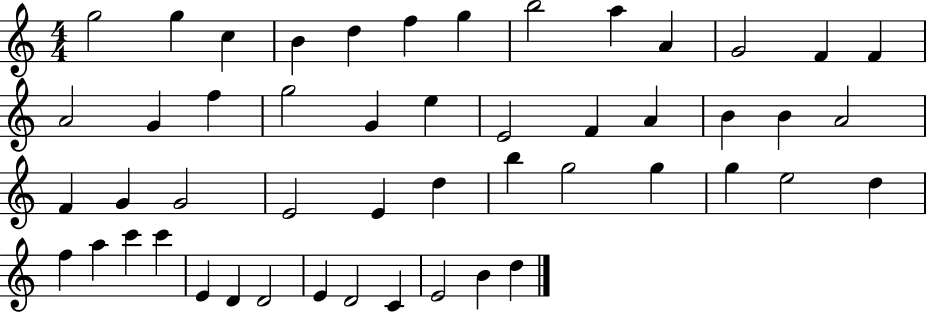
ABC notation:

X:1
T:
M:4/4
L:1/8
K:C
g4 g2 c2 | B2 d2 f2 g2 | b4 a2 A2 | G4 F2 F2 |
A4 G2 f2 | g4 G2 e2 | E4 F2 A2 | B2 B2 A4 |
F2 G2 G4 | E4 E2 d2 | b2 g4 g2 | g2 e4 d2 |
f2 a2 c'2 c'2 | E2 D2 D4 | E2 D4 C2 | E4 B2 d2 |]